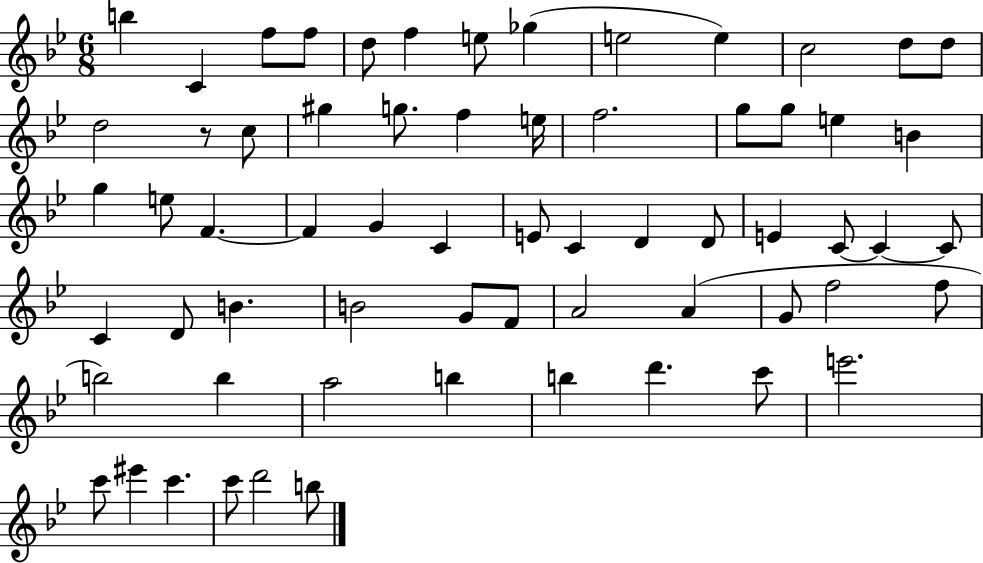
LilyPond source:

{
  \clef treble
  \numericTimeSignature
  \time 6/8
  \key bes \major
  b''4 c'4 f''8 f''8 | d''8 f''4 e''8 ges''4( | e''2 e''4) | c''2 d''8 d''8 | \break d''2 r8 c''8 | gis''4 g''8. f''4 e''16 | f''2. | g''8 g''8 e''4 b'4 | \break g''4 e''8 f'4.~ | f'4 g'4 c'4 | e'8 c'4 d'4 d'8 | e'4 c'8~ c'4~ c'8 | \break c'4 d'8 b'4. | b'2 g'8 f'8 | a'2 a'4( | g'8 f''2 f''8 | \break b''2) b''4 | a''2 b''4 | b''4 d'''4. c'''8 | e'''2. | \break c'''8 eis'''4 c'''4. | c'''8 d'''2 b''8 | \bar "|."
}